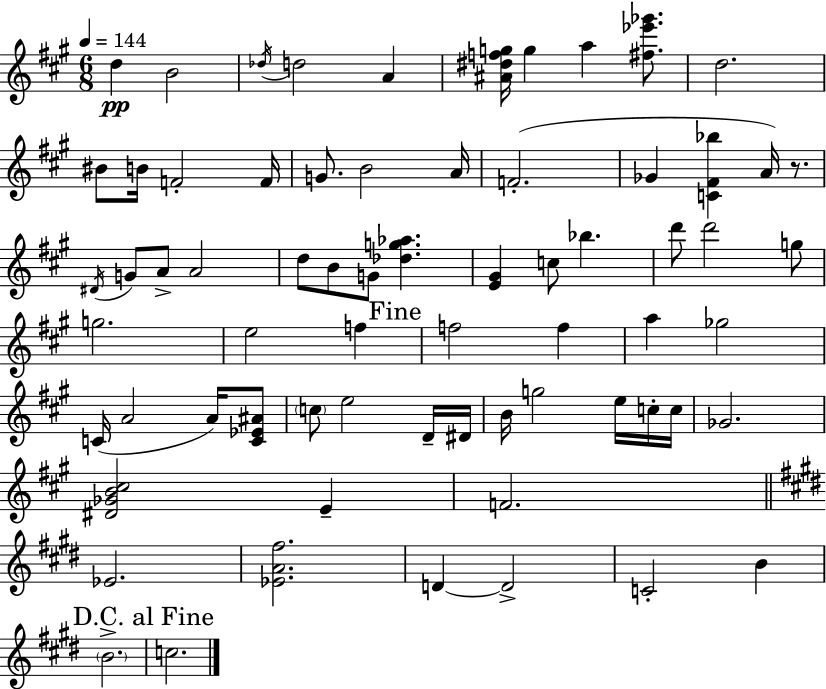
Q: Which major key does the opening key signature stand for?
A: A major